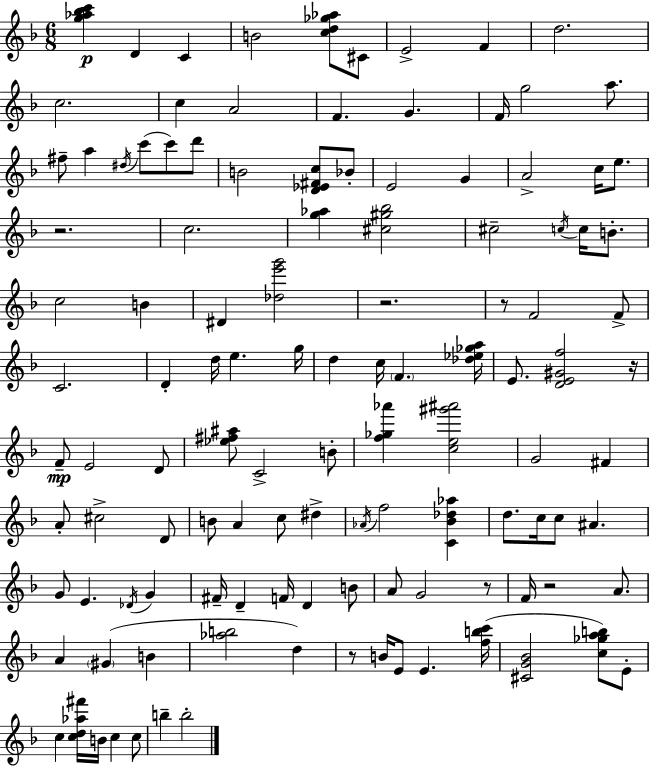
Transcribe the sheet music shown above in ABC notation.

X:1
T:
M:6/8
L:1/8
K:Dm
!p![g_abc']2 D2 C2 | =B4 [cd_g_a] ^C | !accent!E4 F2 | d6 |
c6 | c2 A4 | F3 G3 | F/2 g4 a3/2 |
!tenuto!^f a2 {/^d/2} (c' c') =d' | =B4 [D_E^Fc] ._B | E4 G2 | !accent!A4 c/2 e3/2 |
z6 | c6 | [g_a]2 [^c^gb]4 | !tenuto!^c4 {/=c/2} =c/2 .=B3/2 |
c4 =B2 | ^D2 [_de'g']4 | z6 | z F4 !accent!F |
C6 | .D2 d/2 e3 g/2 | d2 c/2 F3 [_d_e_ga]/2 | E3/2 [DE^Gf]4 z/2 |
!mp!!tenuto!F E4 D | [_e^f^a] !accent!C4 .=B | [f_g_a']2 [ce^g'^a']4 | G4 ^F2 |
.A !accent!^c4 D | =B A2 c !accent!^d2 | {/_A/2} f4 [CB_d_a]2 | d3/2 c/2 c ^A3 |
G E3 {/_D/2} G2 | !tenuto!^F/2 !tenuto!D2 =F/2 D2 =B | A G4 z | F/2 z4 A3/2 |
A2 (^G2 =B2 | [_a=b]4 d2) | z =B/2 E E3 ([f=bc']/2 | [^CGB]4 [=c_ga=b]) .E |
c2 [cd_a^f']/2 =B/2 c2 c | !tenuto!=b2 .=b4 |]